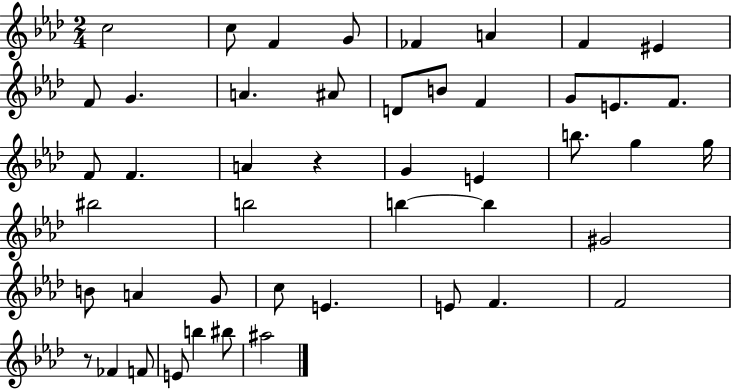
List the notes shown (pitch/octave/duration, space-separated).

C5/h C5/e F4/q G4/e Fb4/q A4/q F4/q E#4/q F4/e G4/q. A4/q. A#4/e D4/e B4/e F4/q G4/e E4/e. F4/e. F4/e F4/q. A4/q R/q G4/q E4/q B5/e. G5/q G5/s B#5/h B5/h B5/q B5/q G#4/h B4/e A4/q G4/e C5/e E4/q. E4/e F4/q. F4/h R/e Fb4/q F4/e E4/e B5/q B#5/e A#5/h